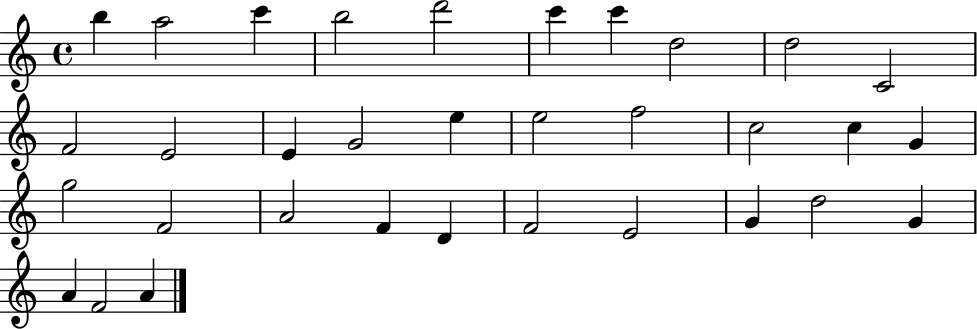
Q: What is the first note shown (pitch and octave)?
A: B5